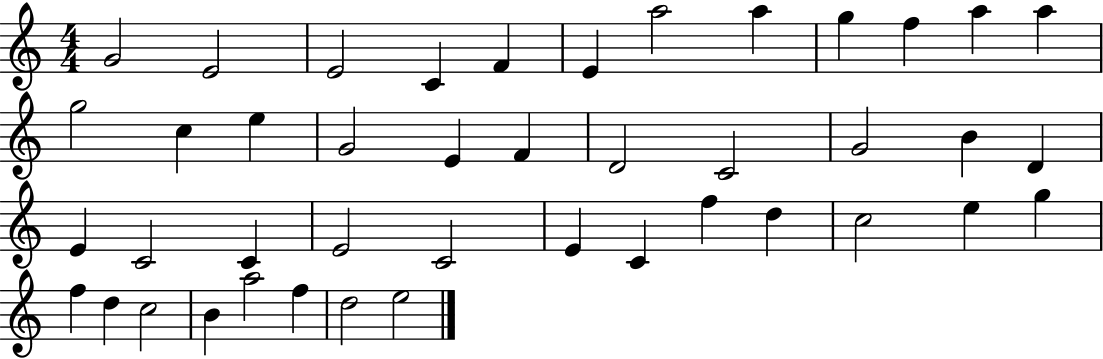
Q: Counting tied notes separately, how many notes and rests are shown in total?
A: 43